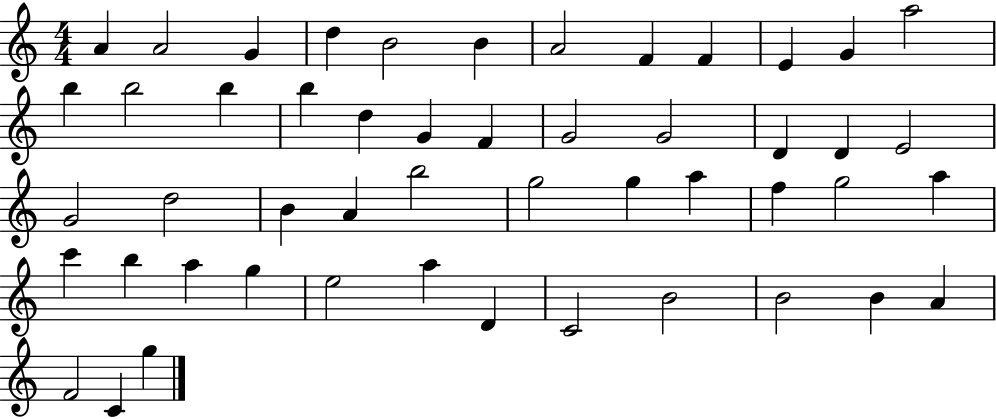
A4/q A4/h G4/q D5/q B4/h B4/q A4/h F4/q F4/q E4/q G4/q A5/h B5/q B5/h B5/q B5/q D5/q G4/q F4/q G4/h G4/h D4/q D4/q E4/h G4/h D5/h B4/q A4/q B5/h G5/h G5/q A5/q F5/q G5/h A5/q C6/q B5/q A5/q G5/q E5/h A5/q D4/q C4/h B4/h B4/h B4/q A4/q F4/h C4/q G5/q